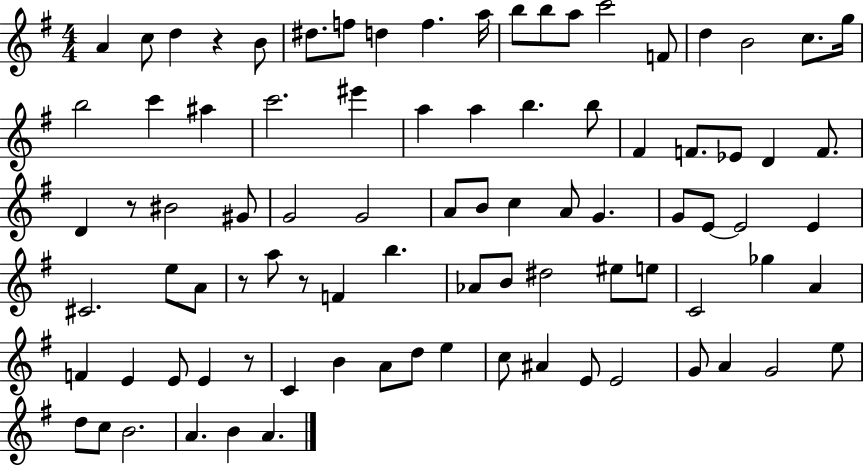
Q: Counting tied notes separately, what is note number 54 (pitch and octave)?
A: B4